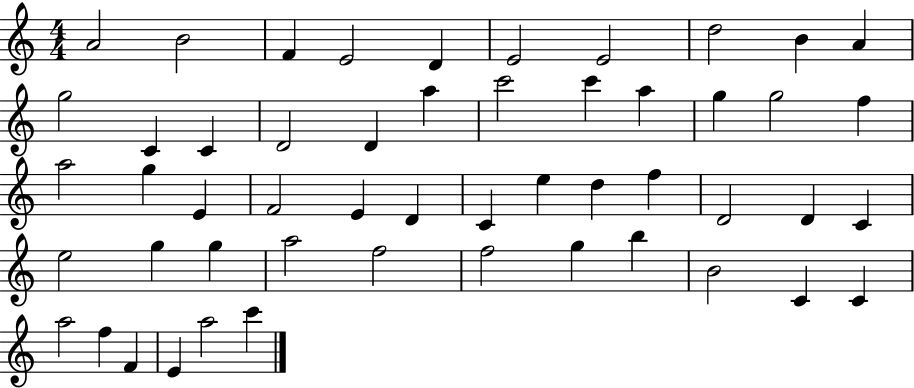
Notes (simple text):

A4/h B4/h F4/q E4/h D4/q E4/h E4/h D5/h B4/q A4/q G5/h C4/q C4/q D4/h D4/q A5/q C6/h C6/q A5/q G5/q G5/h F5/q A5/h G5/q E4/q F4/h E4/q D4/q C4/q E5/q D5/q F5/q D4/h D4/q C4/q E5/h G5/q G5/q A5/h F5/h F5/h G5/q B5/q B4/h C4/q C4/q A5/h F5/q F4/q E4/q A5/h C6/q